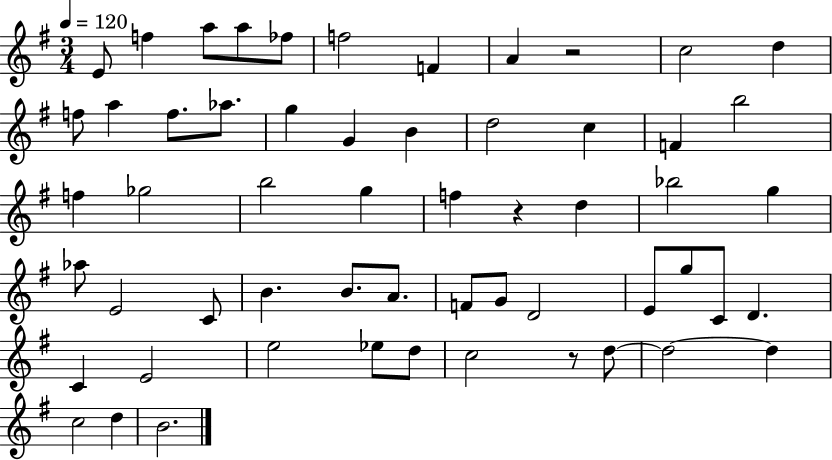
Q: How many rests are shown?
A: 3